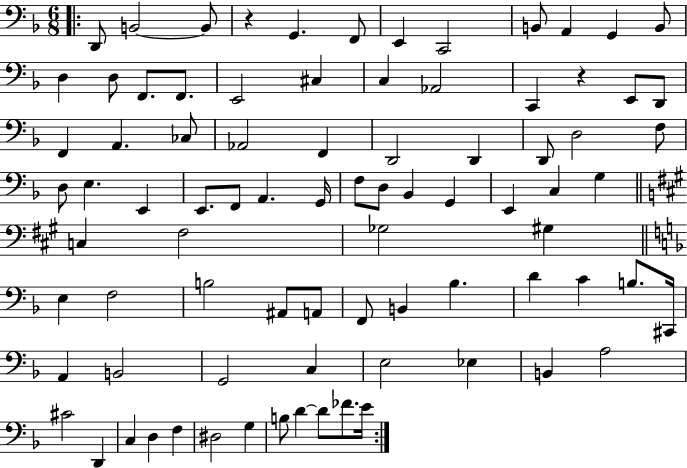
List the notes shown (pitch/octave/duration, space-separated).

D2/e B2/h B2/e R/q G2/q. F2/e E2/q C2/h B2/e A2/q G2/q B2/e D3/q D3/e F2/e. F2/e. E2/h C#3/q C3/q Ab2/h C2/q R/q E2/e D2/e F2/q A2/q. Cb3/e Ab2/h F2/q D2/h D2/q D2/e D3/h F3/e D3/e E3/q. E2/q E2/e. F2/e A2/q. G2/s F3/e D3/e Bb2/q G2/q E2/q C3/q G3/q C3/q F#3/h Gb3/h G#3/q E3/q F3/h B3/h A#2/e A2/e F2/e B2/q Bb3/q. D4/q C4/q B3/e. C#2/s A2/q B2/h G2/h C3/q E3/h Eb3/q B2/q A3/h C#4/h D2/q C3/q D3/q F3/q D#3/h G3/q B3/e D4/q D4/e Fb4/e. E4/s